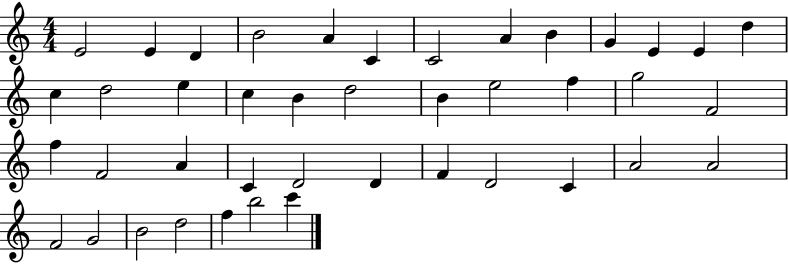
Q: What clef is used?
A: treble